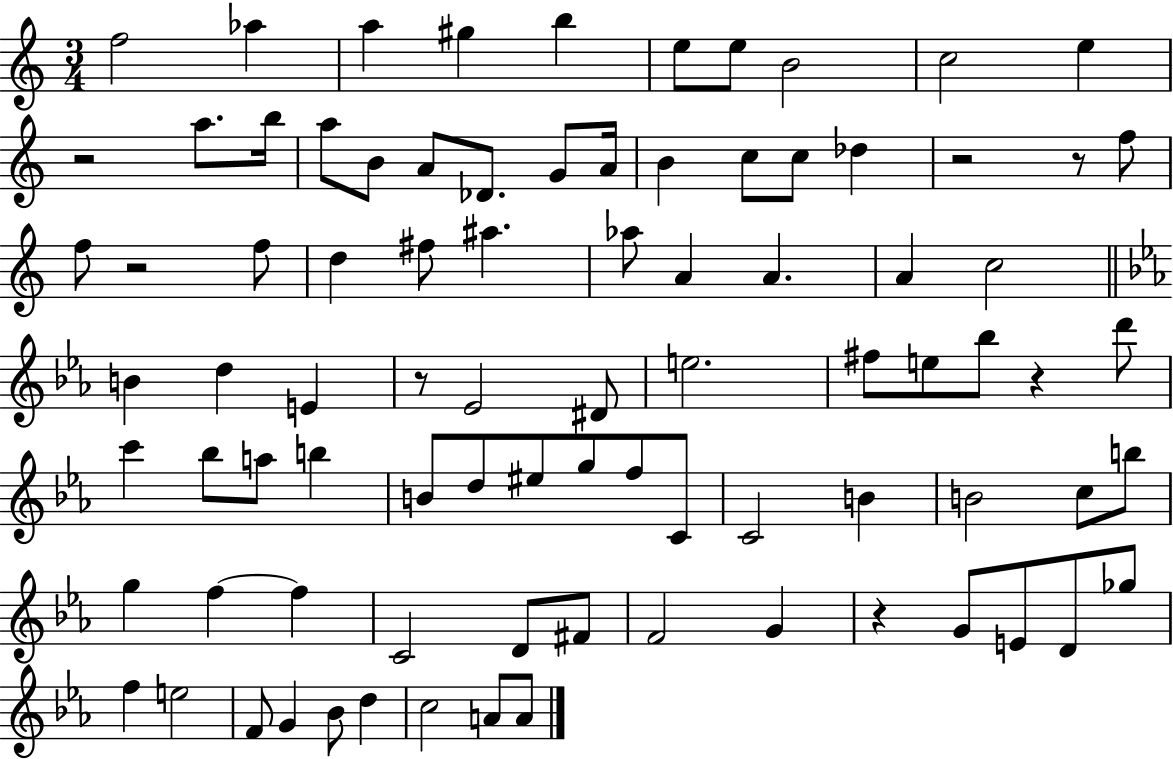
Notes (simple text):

F5/h Ab5/q A5/q G#5/q B5/q E5/e E5/e B4/h C5/h E5/q R/h A5/e. B5/s A5/e B4/e A4/e Db4/e. G4/e A4/s B4/q C5/e C5/e Db5/q R/h R/e F5/e F5/e R/h F5/e D5/q F#5/e A#5/q. Ab5/e A4/q A4/q. A4/q C5/h B4/q D5/q E4/q R/e Eb4/h D#4/e E5/h. F#5/e E5/e Bb5/e R/q D6/e C6/q Bb5/e A5/e B5/q B4/e D5/e E#5/e G5/e F5/e C4/e C4/h B4/q B4/h C5/e B5/e G5/q F5/q F5/q C4/h D4/e F#4/e F4/h G4/q R/q G4/e E4/e D4/e Gb5/e F5/q E5/h F4/e G4/q Bb4/e D5/q C5/h A4/e A4/e